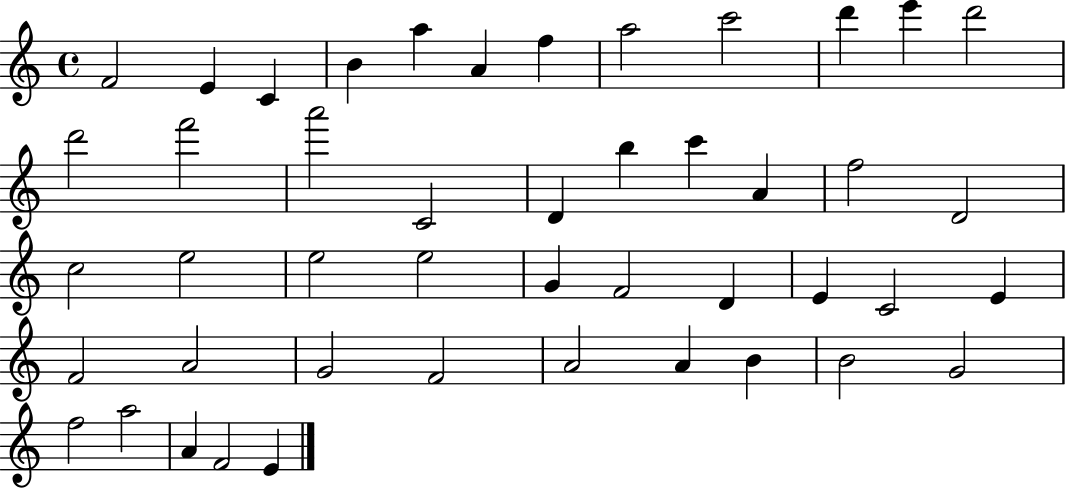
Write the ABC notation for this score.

X:1
T:
M:C
L:1/8
K:C
F4 E2 C2 | B2 a2 A2 f2 | a4 c'4 | d'2 e'2 d'4 |
d'4 f'4 | a'4 C4 | D2 b2 c'2 A2 | f4 D4 |
c4 e4 | e4 e4 | G2 F4 D2 | E2 C4 E2 |
F4 A4 | G4 F4 | A4 A2 B2 | B4 G4 |
f4 a4 | A2 F4 E2 |]